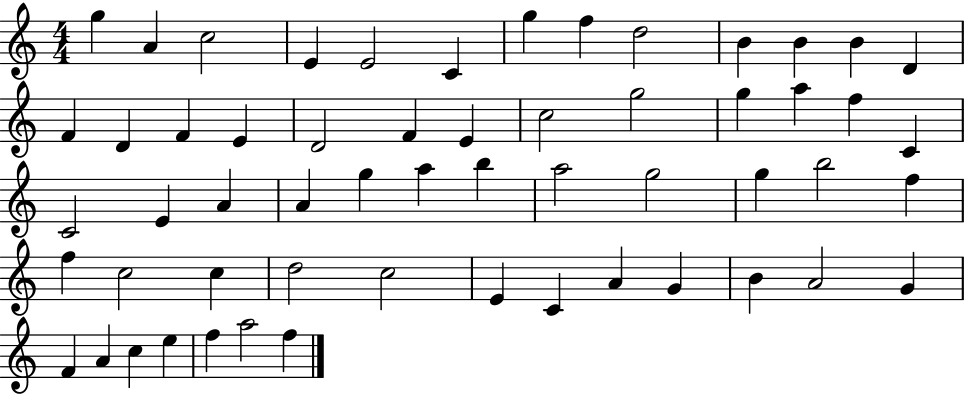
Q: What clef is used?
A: treble